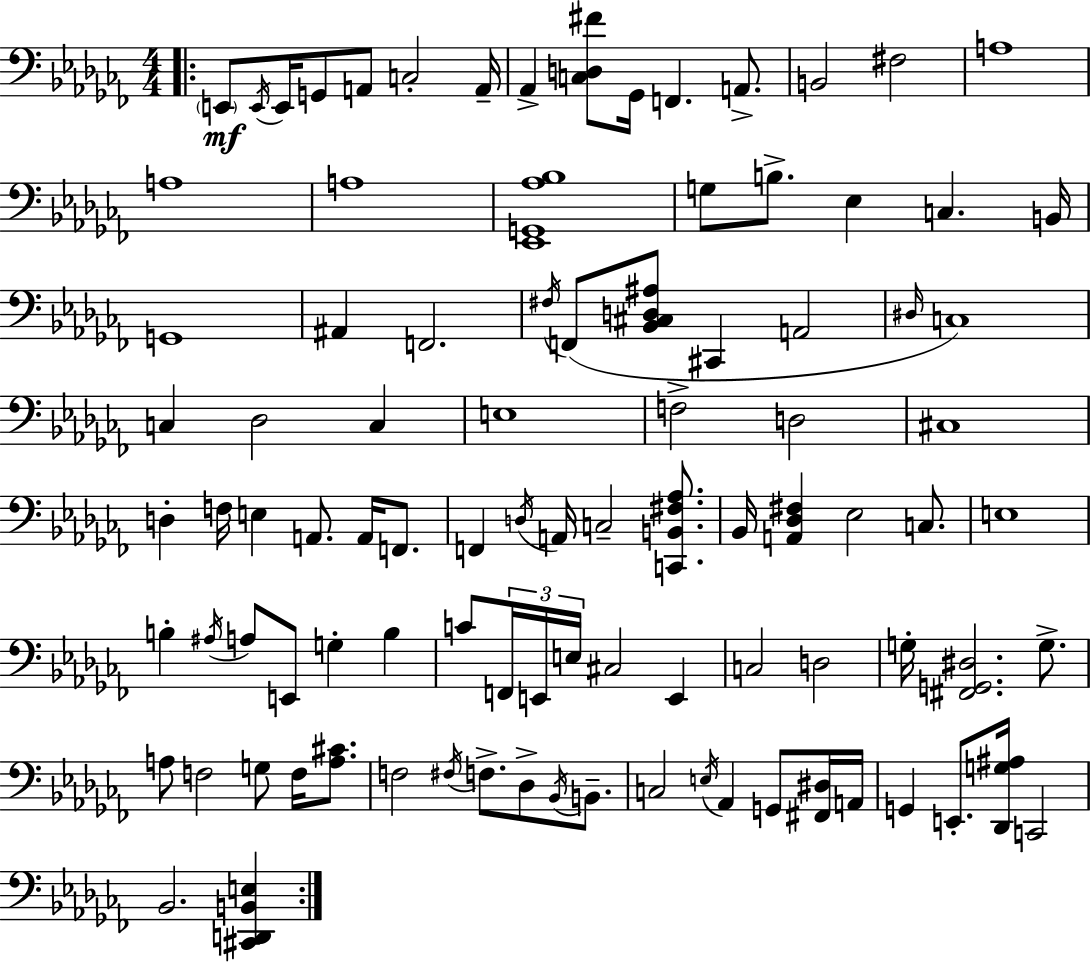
X:1
T:
M:4/4
L:1/8
K:Abm clef=bass
|: !mf!=E,, {/=E,,/2} =E,,/2 =G,, =A,, .=C,4 !tenuto!=A,,/2 | !accent!A,,2 [=C,=D,^F] G,,/2 =F,,3 !accent!=A,,3/2 | =B,,4 ^F,4 | =A,8 |
=A,8 | =A,8 | [E,,=G,,A,B,]8 | =G, !accent!=B,3/2 E,2 =C,3 =B,,/2 |
=G,,8 | ^A,,2 =F,,6 | {/^F,/2} (=F,, [B,,^C,=D,^A,] ^C,,2 =A,,4 | {^D,/2} =C,8) |
=C,2 D,4 =C,2 | =E,8 | !accent!=F,4 =D,4 | ^C,8 |
.=D,2 =F,/2 =E,2 =A,,3/2 =A,,/2 =F,,3/2 | =F,,2 {/=D,/2} =A,,/2 !tenuto!=C,4 [=C,,=B,,^F,_A,]3/2 | B,,/2 [=A,,D,^F,]2 E,4 =C,3/2 | =E,8 |
.=B,2 {/^A,/2} =A, =E,, .=G,2 =B,2 | =C (3=F,,/2 =E,,/2 =E,/2 ^C,4 =E,,2 | =C,4 =D,4 | .=G,/2 [^F,,=G,,^D,]6 !accent!=G,3/2 |
=A, =F,4 =G, =F,/2 [=A,^C]3/2 | =F,4 {/^F,/2} !accent!=F,3/2 !accent!D, {/B,,/2} !tenuto!=B,,3/2 | =C,4 {/=E,/2} A,,2 =G,, [^F,,^D,]/2 =A,,/2 | =G,,2 .=E,,3/2 [D,,=G,^A,]/2 =C,,4 |
B,,6 [^C,,=D,,=B,,=E,]2 :|